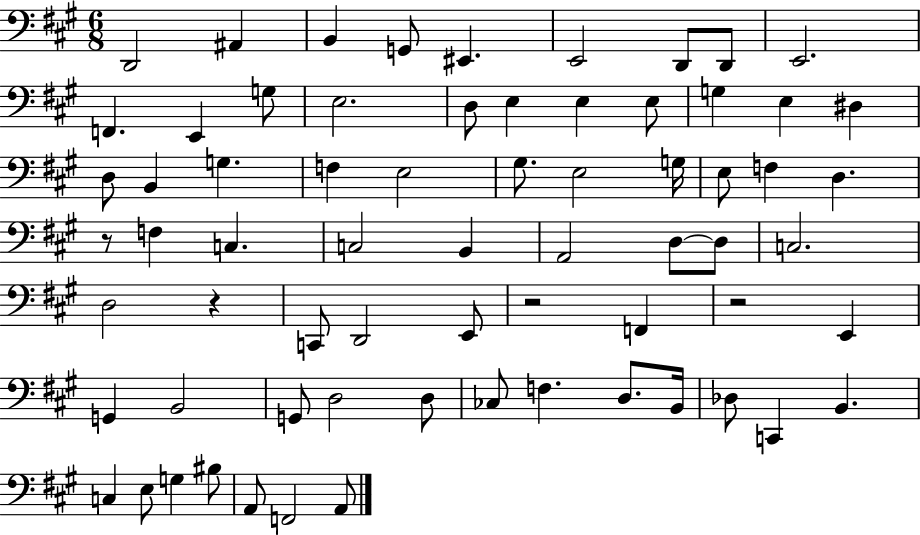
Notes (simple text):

D2/h A#2/q B2/q G2/e E#2/q. E2/h D2/e D2/e E2/h. F2/q. E2/q G3/e E3/h. D3/e E3/q E3/q E3/e G3/q E3/q D#3/q D3/e B2/q G3/q. F3/q E3/h G#3/e. E3/h G3/s E3/e F3/q D3/q. R/e F3/q C3/q. C3/h B2/q A2/h D3/e D3/e C3/h. D3/h R/q C2/e D2/h E2/e R/h F2/q R/h E2/q G2/q B2/h G2/e D3/h D3/e Cb3/e F3/q. D3/e. B2/s Db3/e C2/q B2/q. C3/q E3/e G3/q B#3/e A2/e F2/h A2/e